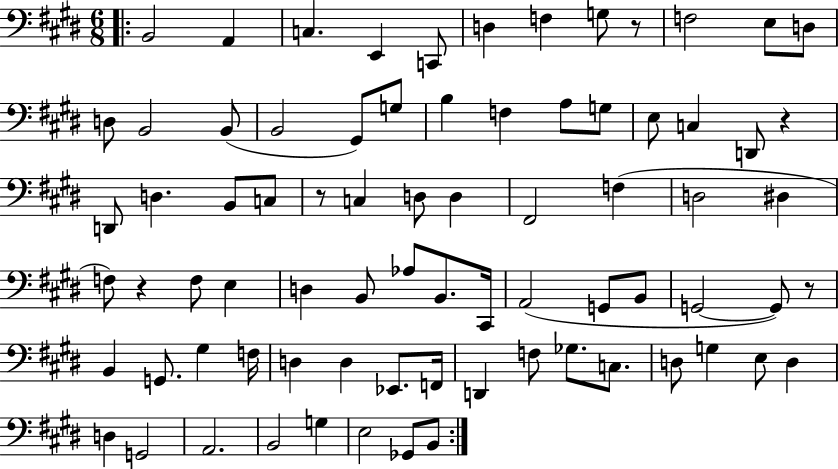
X:1
T:
M:6/8
L:1/8
K:E clef=bass
|: B,,4 A,,2 | =C,3 E,,2 =C,, | =D,2 =F,2 =G, z | =F,4 E, =D, |
=D, B,,4 (B,, | B,,4 G,,) =G, | B,2 =F,2 A, =G, | E, =C,2 =D,, z2 |
=D,, =D,3 B,, =C, | z =C,2 =D, =D,2 | F,,4 (=F,2 | =D,4 ^D,2 |
=F,) z2 =F, E,2 | =D,2 B,, _A, B,,3/2 C,,/2 | (A,,4 =G,, B,, | =G,,4- =G,,) z |
B,,2 =G,,3/2 ^G,2 =F,/2 | =D,2 =D,2 _E,,3/2 =F,,/2 | =D,,2 =F, _G,3/2 =C,3/2 | =D, =G,2 E, =D,2 |
=D,2 =G,,4 | A,,6 | B,,4 =G,2 | E,4 _G,, B,, :|